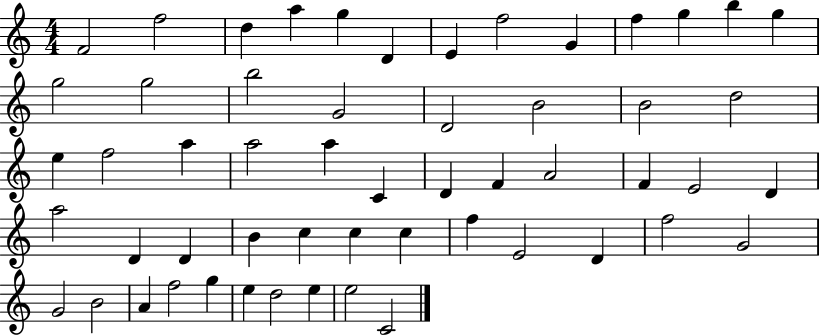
F4/h F5/h D5/q A5/q G5/q D4/q E4/q F5/h G4/q F5/q G5/q B5/q G5/q G5/h G5/h B5/h G4/h D4/h B4/h B4/h D5/h E5/q F5/h A5/q A5/h A5/q C4/q D4/q F4/q A4/h F4/q E4/h D4/q A5/h D4/q D4/q B4/q C5/q C5/q C5/q F5/q E4/h D4/q F5/h G4/h G4/h B4/h A4/q F5/h G5/q E5/q D5/h E5/q E5/h C4/h